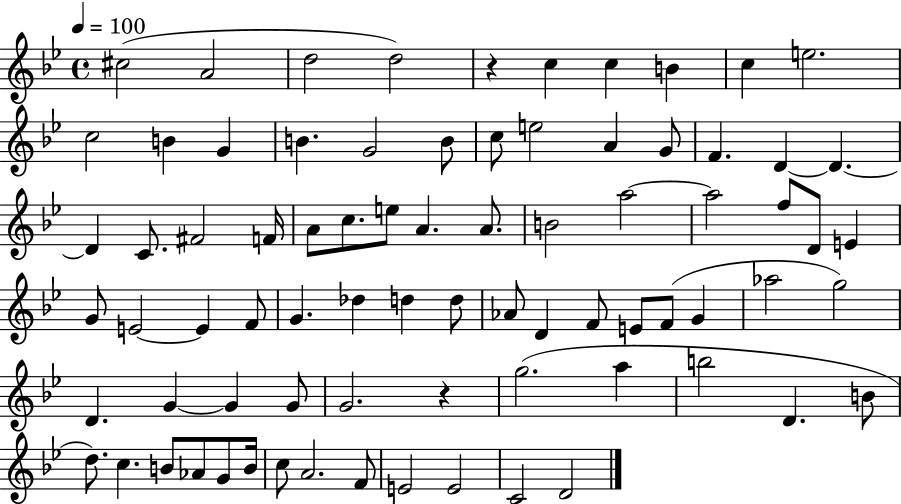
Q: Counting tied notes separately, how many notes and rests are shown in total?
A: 78